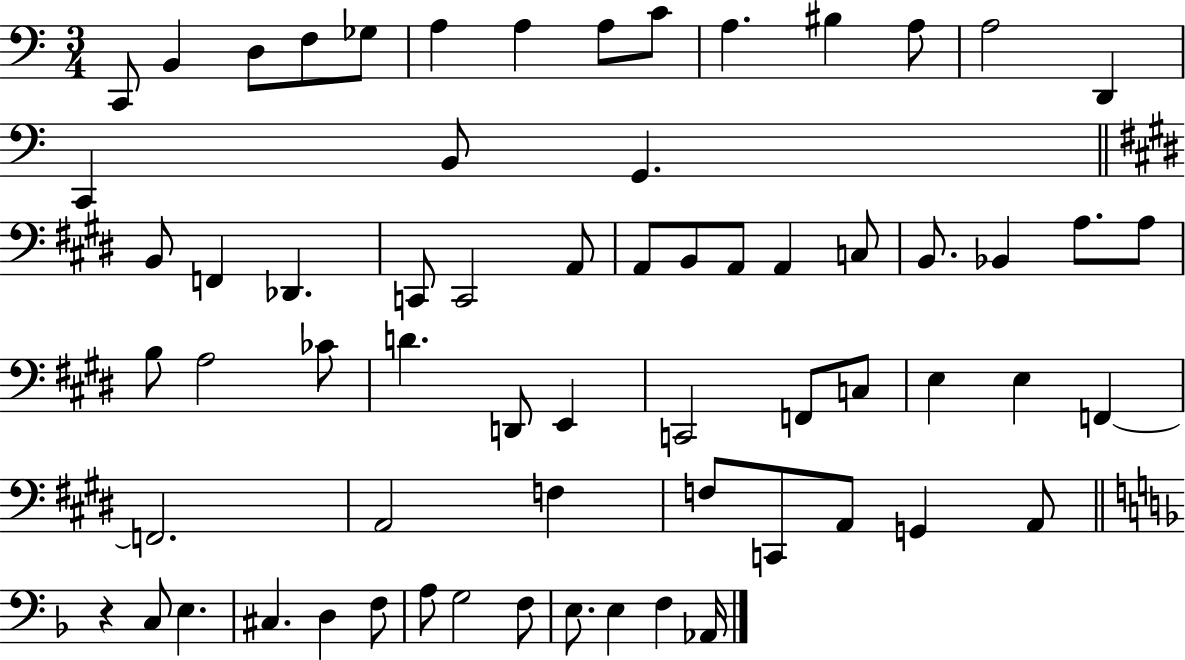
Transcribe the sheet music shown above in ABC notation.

X:1
T:
M:3/4
L:1/8
K:C clef=bass
C,, B,,2 D, F, _G, | A,2 A,2 A, C | A,3 ^B,2 A, | A,4 D,,2 |
C,,2 B,, G,,3 ||
K:E clef=bass
B,, =F,,2 _D,,3 | =C,, =C,,4 A,, | A,, B,, A,, A,,2 =C, | B,,3/2 _B,,2 A,3/2 A, |
B, A,4 _C | =D3 =D,, E,,2 | =C,,4 =F,, =C, | E,2 E,2 =F,,2- |
=F,,6 | A,,4 =F,2 | =F, =C,, A,, =G,,2 A,, ||
K:F clef=bass
z2 C, E,3 | ^C,3 D,2 F, | A, G,4 F, | E,3/2 E,2 F,2 _A,,/2 |]